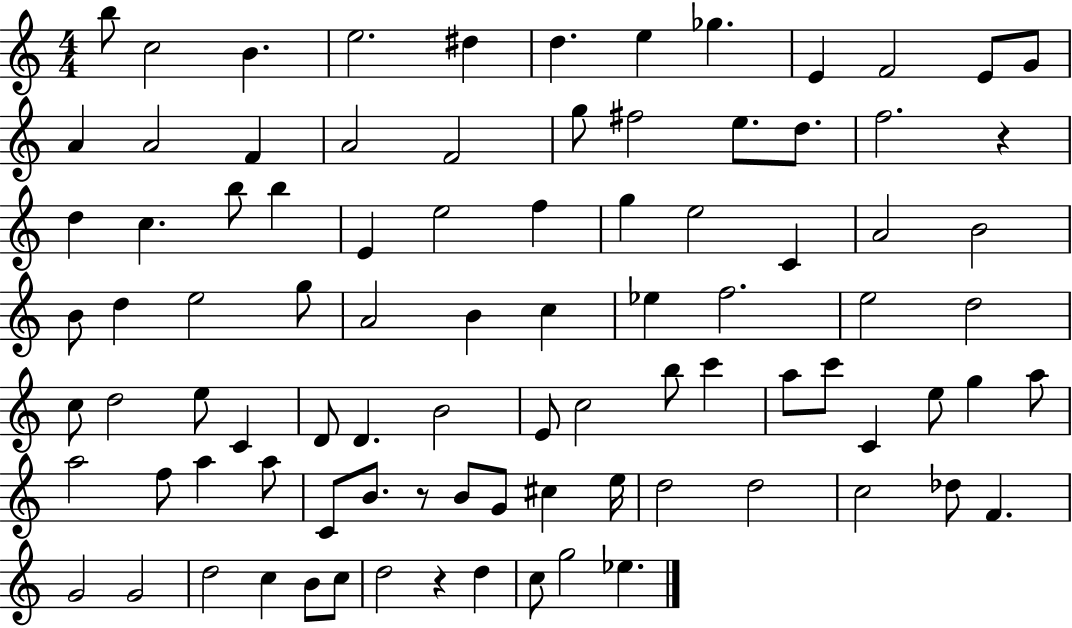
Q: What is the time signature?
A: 4/4